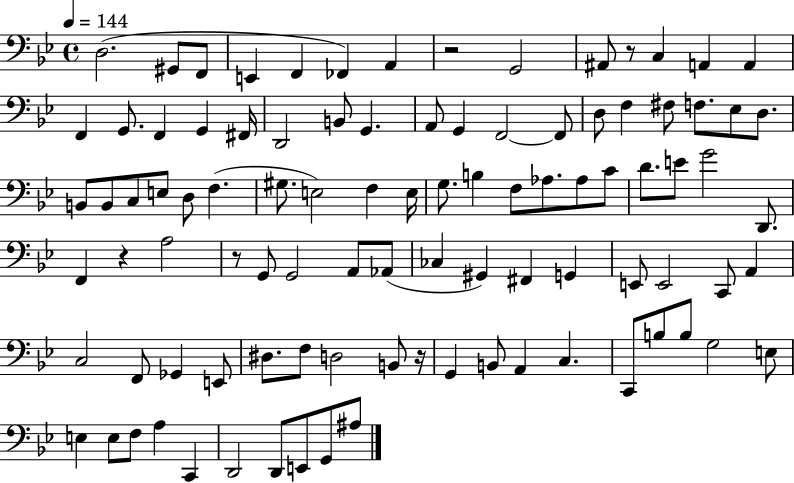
X:1
T:
M:C
L:1/8
Q:1/4=144
K:Bb clef=bass
(D,6 ^G,, F,, | =E,,2 F,,2 _F,,2) A,,2 | z4 G,,4 | ^A,, z C,2 =A,,2 =A,,2 |
F,,2 G,,3/2 F,,2 G,,2 ^F,,/2 | D,,4 =B,, G,,3 | A,, G,,2 F,,4- F,, | D, F,2 ^F, =F,3/2 E, D,3/2 |
=B,, =B,, C, =E, D, (F,3 | ^G,3/2 =E,4) F,2 =E,/2 | G,3/2 =B,2 F, _A,3/2 _A, C | D3/2 =E G4 D,,3/2 |
F,,2 z2 A,4 | z G,, G,,4 A,, (_A,, | _C,2 ^G,,2) ^F,,2 =G,,2 | =E,, =E,,4 C,, A,,2 |
C,4 F,, _G,,2 =E,, | ^D,3/2 F, =D,4 =B,, z/2 | G,,2 =B,, A,,2 C,3 | C,, =B, =B, G,4 =E, |
=E,2 =E, F, A,2 C,,2 | D,,4 D,, =E,, G,, ^A, |]